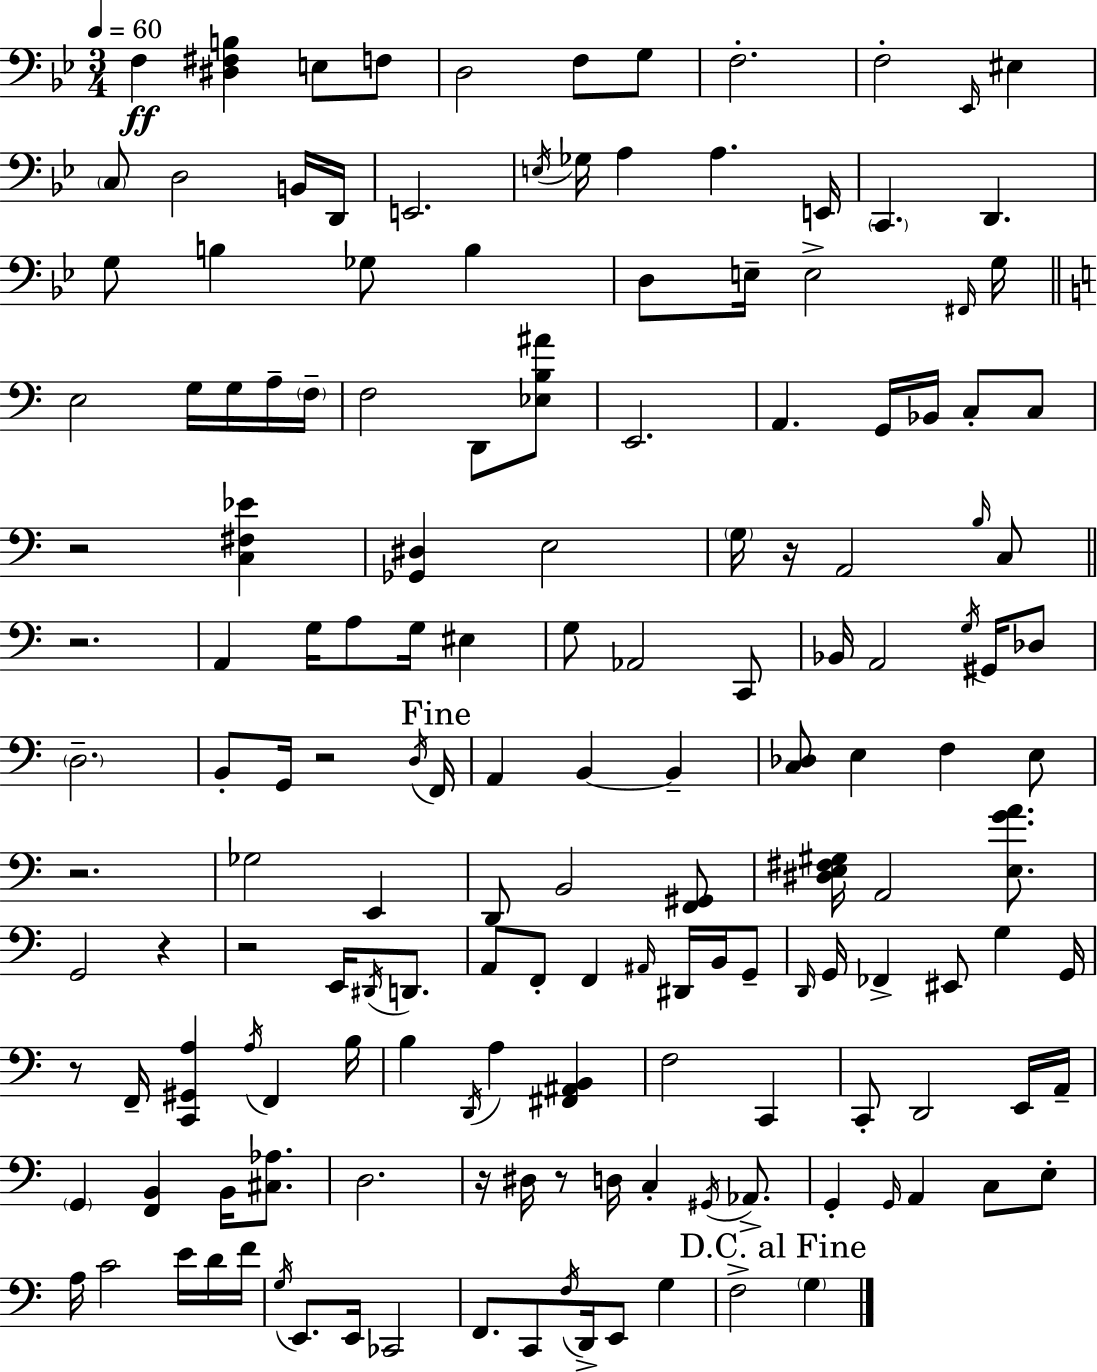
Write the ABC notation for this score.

X:1
T:
M:3/4
L:1/8
Q:1/4=60
K:Bb clef=bass
!ff!F,2 [^D,^F,=B,]2 =E, =F, | D,4 F, G, | .F,6 | .F,4 {E,,/2} ^E,2 |
C, D,4 =B,,/2 D,,/2 | =E,,6 | {/=E,/2} _G,/2 A,2 A,3 =E,,/2 | C,,3 D,,3 |
G, =B,2 _G, =B,2 | D, !tenuto!=E,/2 !accent!=E,4 {^F,,/2} G,/2 ||
K:C clef=bass
E,4 G,/2 G,/2 !tenuto!A,/2 !tenuto!F,/2 | F,4 D,, [_E,B,^A] | E,,6 | A,,3 G,,/2 _B,,/2 .C, C, |
z4 [C,^F,_E]2 | [_G,,^D,]2 E,4 | G,/2 z/2 A,,4 {B,/2} C, ||
K:C clef=bass
z6 | A,,2 G,/2 A, G,/2 ^E,2 | G, _A,,4 C,, | _B,,/2 A,,4 {/G,/2} ^G,,/2 _D, |
!tenuto!D,6 | .B,, G,,/2 z4 {/D,/2} F,,/2 "^Fine"| A,,2 B,,2- !tenuto!B,,2 | [C,_D,] E,2 F,2 E, |
z6 | _G,4 E,,2 | D,, B,,4 [F,,^G,,] | [^D,E,^F,^G,]/2 A,,4 [E,=GA]3/2 |
G,,4 z2 | z4 E,,/2 {/^D,,/2} =D,,3/2 | A,, .F,, F,,2 {^A,,/2} ^D,,/2 B,,/2 !tenuto!G,, | {D,,/2} G,,/2 !accent!_F,,2 ^E,, G,2 G,,/2 |
z !tenuto!F,,/2 [C,,^G,,A,]2 {/A,/2} F,,2 B,/2 | B,2 {/D,,/2} A,2 [^F,,^A,,B,,]2 | F,4 C,,2 | .C,, D,,4 E,,/2 !tenuto!A,,/2 |
G,,2 [F,,B,,]2 B,,/2 [^C,_A,]3/2 | D,6 | z/2 ^D,/2 z =D,/2 .C,2 {/^G,,/2} !accent!_A,,3/2 | .G,,2 {G,,/2} A,,2 C, .E, |
A,/2 C4 E/2 D/2 F/2 | {/G,/2} E,,3/2 E,,/2 _C,,4 | F,,3/2 C,, {/F,/2} !accent!D,,/2 E,, G,2 | !accent!F,4 G,2 "^D.C. al Fine"|]